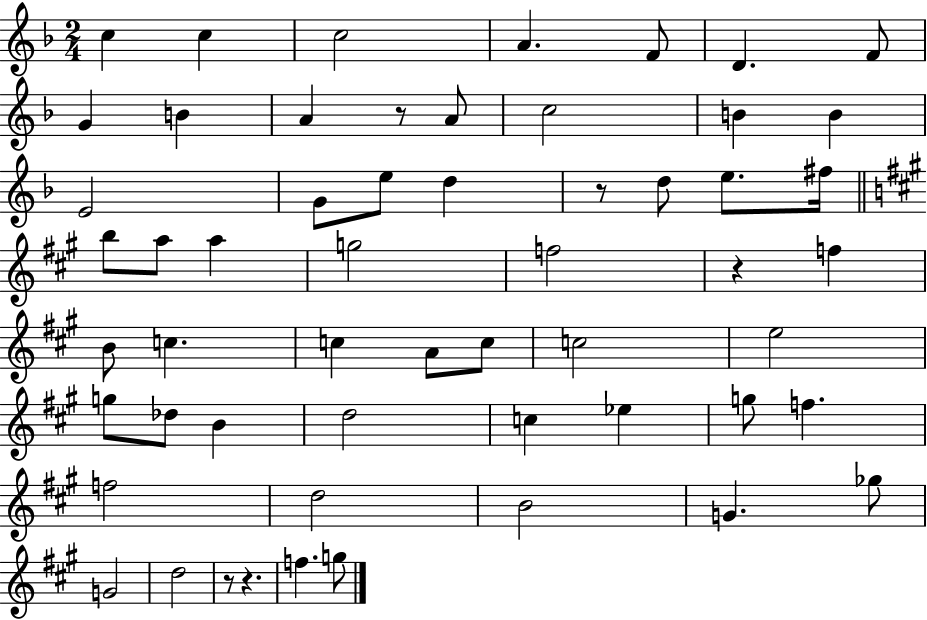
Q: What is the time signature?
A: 2/4